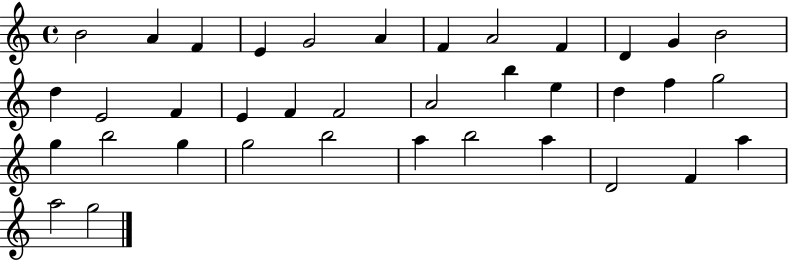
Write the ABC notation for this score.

X:1
T:
M:C
L:1/8
K:C
B4 A2 F2 | E2 G4 A2 | F2 A4 F2 | D2 G2 B4 |
d2 E4 F2 | E2 F2 F4 | A4 b2 e2 | d2 f2 g4 |
g2 b4 g2 | g4 b4 | a2 b4 a2 | D4 F2 a2 |
a4 g4 |]